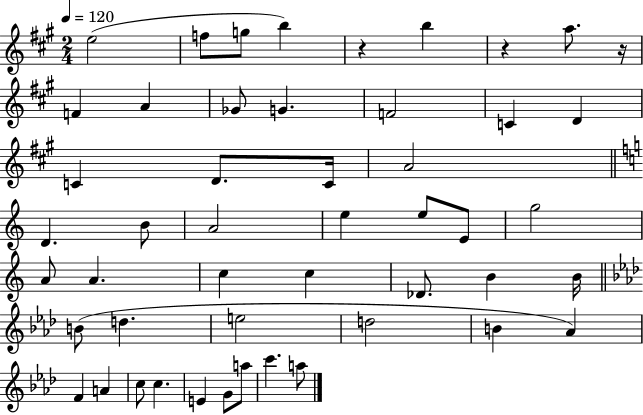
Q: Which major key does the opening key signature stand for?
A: A major